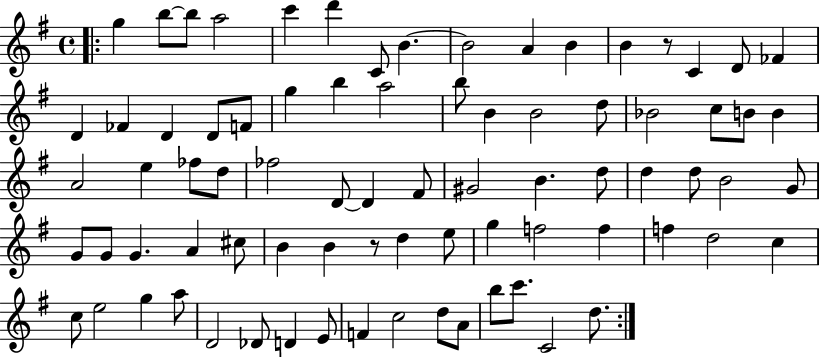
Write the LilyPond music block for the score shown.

{
  \clef treble
  \time 4/4
  \defaultTimeSignature
  \key g \major
  \repeat volta 2 { \bar ".|:" g''4 b''8~ b''8 a''2 | c'''4 d'''4 c'8 b'4.~ | b'2 a'4 b'4 | b'4 r8 c'4 d'8 fes'4 | \break d'4 fes'4 d'4 d'8 f'8 | g''4 b''4 a''2 | b''8 b'4 b'2 d''8 | bes'2 c''8 b'8 b'4 | \break a'2 e''4 fes''8 d''8 | fes''2 d'8~ d'4 fis'8 | gis'2 b'4. d''8 | d''4 d''8 b'2 g'8 | \break g'8 g'8 g'4. a'4 cis''8 | b'4 b'4 r8 d''4 e''8 | g''4 f''2 f''4 | f''4 d''2 c''4 | \break c''8 e''2 g''4 a''8 | d'2 des'8 d'4 e'8 | f'4 c''2 d''8 a'8 | b''8 c'''8. c'2 d''8. | \break }
}